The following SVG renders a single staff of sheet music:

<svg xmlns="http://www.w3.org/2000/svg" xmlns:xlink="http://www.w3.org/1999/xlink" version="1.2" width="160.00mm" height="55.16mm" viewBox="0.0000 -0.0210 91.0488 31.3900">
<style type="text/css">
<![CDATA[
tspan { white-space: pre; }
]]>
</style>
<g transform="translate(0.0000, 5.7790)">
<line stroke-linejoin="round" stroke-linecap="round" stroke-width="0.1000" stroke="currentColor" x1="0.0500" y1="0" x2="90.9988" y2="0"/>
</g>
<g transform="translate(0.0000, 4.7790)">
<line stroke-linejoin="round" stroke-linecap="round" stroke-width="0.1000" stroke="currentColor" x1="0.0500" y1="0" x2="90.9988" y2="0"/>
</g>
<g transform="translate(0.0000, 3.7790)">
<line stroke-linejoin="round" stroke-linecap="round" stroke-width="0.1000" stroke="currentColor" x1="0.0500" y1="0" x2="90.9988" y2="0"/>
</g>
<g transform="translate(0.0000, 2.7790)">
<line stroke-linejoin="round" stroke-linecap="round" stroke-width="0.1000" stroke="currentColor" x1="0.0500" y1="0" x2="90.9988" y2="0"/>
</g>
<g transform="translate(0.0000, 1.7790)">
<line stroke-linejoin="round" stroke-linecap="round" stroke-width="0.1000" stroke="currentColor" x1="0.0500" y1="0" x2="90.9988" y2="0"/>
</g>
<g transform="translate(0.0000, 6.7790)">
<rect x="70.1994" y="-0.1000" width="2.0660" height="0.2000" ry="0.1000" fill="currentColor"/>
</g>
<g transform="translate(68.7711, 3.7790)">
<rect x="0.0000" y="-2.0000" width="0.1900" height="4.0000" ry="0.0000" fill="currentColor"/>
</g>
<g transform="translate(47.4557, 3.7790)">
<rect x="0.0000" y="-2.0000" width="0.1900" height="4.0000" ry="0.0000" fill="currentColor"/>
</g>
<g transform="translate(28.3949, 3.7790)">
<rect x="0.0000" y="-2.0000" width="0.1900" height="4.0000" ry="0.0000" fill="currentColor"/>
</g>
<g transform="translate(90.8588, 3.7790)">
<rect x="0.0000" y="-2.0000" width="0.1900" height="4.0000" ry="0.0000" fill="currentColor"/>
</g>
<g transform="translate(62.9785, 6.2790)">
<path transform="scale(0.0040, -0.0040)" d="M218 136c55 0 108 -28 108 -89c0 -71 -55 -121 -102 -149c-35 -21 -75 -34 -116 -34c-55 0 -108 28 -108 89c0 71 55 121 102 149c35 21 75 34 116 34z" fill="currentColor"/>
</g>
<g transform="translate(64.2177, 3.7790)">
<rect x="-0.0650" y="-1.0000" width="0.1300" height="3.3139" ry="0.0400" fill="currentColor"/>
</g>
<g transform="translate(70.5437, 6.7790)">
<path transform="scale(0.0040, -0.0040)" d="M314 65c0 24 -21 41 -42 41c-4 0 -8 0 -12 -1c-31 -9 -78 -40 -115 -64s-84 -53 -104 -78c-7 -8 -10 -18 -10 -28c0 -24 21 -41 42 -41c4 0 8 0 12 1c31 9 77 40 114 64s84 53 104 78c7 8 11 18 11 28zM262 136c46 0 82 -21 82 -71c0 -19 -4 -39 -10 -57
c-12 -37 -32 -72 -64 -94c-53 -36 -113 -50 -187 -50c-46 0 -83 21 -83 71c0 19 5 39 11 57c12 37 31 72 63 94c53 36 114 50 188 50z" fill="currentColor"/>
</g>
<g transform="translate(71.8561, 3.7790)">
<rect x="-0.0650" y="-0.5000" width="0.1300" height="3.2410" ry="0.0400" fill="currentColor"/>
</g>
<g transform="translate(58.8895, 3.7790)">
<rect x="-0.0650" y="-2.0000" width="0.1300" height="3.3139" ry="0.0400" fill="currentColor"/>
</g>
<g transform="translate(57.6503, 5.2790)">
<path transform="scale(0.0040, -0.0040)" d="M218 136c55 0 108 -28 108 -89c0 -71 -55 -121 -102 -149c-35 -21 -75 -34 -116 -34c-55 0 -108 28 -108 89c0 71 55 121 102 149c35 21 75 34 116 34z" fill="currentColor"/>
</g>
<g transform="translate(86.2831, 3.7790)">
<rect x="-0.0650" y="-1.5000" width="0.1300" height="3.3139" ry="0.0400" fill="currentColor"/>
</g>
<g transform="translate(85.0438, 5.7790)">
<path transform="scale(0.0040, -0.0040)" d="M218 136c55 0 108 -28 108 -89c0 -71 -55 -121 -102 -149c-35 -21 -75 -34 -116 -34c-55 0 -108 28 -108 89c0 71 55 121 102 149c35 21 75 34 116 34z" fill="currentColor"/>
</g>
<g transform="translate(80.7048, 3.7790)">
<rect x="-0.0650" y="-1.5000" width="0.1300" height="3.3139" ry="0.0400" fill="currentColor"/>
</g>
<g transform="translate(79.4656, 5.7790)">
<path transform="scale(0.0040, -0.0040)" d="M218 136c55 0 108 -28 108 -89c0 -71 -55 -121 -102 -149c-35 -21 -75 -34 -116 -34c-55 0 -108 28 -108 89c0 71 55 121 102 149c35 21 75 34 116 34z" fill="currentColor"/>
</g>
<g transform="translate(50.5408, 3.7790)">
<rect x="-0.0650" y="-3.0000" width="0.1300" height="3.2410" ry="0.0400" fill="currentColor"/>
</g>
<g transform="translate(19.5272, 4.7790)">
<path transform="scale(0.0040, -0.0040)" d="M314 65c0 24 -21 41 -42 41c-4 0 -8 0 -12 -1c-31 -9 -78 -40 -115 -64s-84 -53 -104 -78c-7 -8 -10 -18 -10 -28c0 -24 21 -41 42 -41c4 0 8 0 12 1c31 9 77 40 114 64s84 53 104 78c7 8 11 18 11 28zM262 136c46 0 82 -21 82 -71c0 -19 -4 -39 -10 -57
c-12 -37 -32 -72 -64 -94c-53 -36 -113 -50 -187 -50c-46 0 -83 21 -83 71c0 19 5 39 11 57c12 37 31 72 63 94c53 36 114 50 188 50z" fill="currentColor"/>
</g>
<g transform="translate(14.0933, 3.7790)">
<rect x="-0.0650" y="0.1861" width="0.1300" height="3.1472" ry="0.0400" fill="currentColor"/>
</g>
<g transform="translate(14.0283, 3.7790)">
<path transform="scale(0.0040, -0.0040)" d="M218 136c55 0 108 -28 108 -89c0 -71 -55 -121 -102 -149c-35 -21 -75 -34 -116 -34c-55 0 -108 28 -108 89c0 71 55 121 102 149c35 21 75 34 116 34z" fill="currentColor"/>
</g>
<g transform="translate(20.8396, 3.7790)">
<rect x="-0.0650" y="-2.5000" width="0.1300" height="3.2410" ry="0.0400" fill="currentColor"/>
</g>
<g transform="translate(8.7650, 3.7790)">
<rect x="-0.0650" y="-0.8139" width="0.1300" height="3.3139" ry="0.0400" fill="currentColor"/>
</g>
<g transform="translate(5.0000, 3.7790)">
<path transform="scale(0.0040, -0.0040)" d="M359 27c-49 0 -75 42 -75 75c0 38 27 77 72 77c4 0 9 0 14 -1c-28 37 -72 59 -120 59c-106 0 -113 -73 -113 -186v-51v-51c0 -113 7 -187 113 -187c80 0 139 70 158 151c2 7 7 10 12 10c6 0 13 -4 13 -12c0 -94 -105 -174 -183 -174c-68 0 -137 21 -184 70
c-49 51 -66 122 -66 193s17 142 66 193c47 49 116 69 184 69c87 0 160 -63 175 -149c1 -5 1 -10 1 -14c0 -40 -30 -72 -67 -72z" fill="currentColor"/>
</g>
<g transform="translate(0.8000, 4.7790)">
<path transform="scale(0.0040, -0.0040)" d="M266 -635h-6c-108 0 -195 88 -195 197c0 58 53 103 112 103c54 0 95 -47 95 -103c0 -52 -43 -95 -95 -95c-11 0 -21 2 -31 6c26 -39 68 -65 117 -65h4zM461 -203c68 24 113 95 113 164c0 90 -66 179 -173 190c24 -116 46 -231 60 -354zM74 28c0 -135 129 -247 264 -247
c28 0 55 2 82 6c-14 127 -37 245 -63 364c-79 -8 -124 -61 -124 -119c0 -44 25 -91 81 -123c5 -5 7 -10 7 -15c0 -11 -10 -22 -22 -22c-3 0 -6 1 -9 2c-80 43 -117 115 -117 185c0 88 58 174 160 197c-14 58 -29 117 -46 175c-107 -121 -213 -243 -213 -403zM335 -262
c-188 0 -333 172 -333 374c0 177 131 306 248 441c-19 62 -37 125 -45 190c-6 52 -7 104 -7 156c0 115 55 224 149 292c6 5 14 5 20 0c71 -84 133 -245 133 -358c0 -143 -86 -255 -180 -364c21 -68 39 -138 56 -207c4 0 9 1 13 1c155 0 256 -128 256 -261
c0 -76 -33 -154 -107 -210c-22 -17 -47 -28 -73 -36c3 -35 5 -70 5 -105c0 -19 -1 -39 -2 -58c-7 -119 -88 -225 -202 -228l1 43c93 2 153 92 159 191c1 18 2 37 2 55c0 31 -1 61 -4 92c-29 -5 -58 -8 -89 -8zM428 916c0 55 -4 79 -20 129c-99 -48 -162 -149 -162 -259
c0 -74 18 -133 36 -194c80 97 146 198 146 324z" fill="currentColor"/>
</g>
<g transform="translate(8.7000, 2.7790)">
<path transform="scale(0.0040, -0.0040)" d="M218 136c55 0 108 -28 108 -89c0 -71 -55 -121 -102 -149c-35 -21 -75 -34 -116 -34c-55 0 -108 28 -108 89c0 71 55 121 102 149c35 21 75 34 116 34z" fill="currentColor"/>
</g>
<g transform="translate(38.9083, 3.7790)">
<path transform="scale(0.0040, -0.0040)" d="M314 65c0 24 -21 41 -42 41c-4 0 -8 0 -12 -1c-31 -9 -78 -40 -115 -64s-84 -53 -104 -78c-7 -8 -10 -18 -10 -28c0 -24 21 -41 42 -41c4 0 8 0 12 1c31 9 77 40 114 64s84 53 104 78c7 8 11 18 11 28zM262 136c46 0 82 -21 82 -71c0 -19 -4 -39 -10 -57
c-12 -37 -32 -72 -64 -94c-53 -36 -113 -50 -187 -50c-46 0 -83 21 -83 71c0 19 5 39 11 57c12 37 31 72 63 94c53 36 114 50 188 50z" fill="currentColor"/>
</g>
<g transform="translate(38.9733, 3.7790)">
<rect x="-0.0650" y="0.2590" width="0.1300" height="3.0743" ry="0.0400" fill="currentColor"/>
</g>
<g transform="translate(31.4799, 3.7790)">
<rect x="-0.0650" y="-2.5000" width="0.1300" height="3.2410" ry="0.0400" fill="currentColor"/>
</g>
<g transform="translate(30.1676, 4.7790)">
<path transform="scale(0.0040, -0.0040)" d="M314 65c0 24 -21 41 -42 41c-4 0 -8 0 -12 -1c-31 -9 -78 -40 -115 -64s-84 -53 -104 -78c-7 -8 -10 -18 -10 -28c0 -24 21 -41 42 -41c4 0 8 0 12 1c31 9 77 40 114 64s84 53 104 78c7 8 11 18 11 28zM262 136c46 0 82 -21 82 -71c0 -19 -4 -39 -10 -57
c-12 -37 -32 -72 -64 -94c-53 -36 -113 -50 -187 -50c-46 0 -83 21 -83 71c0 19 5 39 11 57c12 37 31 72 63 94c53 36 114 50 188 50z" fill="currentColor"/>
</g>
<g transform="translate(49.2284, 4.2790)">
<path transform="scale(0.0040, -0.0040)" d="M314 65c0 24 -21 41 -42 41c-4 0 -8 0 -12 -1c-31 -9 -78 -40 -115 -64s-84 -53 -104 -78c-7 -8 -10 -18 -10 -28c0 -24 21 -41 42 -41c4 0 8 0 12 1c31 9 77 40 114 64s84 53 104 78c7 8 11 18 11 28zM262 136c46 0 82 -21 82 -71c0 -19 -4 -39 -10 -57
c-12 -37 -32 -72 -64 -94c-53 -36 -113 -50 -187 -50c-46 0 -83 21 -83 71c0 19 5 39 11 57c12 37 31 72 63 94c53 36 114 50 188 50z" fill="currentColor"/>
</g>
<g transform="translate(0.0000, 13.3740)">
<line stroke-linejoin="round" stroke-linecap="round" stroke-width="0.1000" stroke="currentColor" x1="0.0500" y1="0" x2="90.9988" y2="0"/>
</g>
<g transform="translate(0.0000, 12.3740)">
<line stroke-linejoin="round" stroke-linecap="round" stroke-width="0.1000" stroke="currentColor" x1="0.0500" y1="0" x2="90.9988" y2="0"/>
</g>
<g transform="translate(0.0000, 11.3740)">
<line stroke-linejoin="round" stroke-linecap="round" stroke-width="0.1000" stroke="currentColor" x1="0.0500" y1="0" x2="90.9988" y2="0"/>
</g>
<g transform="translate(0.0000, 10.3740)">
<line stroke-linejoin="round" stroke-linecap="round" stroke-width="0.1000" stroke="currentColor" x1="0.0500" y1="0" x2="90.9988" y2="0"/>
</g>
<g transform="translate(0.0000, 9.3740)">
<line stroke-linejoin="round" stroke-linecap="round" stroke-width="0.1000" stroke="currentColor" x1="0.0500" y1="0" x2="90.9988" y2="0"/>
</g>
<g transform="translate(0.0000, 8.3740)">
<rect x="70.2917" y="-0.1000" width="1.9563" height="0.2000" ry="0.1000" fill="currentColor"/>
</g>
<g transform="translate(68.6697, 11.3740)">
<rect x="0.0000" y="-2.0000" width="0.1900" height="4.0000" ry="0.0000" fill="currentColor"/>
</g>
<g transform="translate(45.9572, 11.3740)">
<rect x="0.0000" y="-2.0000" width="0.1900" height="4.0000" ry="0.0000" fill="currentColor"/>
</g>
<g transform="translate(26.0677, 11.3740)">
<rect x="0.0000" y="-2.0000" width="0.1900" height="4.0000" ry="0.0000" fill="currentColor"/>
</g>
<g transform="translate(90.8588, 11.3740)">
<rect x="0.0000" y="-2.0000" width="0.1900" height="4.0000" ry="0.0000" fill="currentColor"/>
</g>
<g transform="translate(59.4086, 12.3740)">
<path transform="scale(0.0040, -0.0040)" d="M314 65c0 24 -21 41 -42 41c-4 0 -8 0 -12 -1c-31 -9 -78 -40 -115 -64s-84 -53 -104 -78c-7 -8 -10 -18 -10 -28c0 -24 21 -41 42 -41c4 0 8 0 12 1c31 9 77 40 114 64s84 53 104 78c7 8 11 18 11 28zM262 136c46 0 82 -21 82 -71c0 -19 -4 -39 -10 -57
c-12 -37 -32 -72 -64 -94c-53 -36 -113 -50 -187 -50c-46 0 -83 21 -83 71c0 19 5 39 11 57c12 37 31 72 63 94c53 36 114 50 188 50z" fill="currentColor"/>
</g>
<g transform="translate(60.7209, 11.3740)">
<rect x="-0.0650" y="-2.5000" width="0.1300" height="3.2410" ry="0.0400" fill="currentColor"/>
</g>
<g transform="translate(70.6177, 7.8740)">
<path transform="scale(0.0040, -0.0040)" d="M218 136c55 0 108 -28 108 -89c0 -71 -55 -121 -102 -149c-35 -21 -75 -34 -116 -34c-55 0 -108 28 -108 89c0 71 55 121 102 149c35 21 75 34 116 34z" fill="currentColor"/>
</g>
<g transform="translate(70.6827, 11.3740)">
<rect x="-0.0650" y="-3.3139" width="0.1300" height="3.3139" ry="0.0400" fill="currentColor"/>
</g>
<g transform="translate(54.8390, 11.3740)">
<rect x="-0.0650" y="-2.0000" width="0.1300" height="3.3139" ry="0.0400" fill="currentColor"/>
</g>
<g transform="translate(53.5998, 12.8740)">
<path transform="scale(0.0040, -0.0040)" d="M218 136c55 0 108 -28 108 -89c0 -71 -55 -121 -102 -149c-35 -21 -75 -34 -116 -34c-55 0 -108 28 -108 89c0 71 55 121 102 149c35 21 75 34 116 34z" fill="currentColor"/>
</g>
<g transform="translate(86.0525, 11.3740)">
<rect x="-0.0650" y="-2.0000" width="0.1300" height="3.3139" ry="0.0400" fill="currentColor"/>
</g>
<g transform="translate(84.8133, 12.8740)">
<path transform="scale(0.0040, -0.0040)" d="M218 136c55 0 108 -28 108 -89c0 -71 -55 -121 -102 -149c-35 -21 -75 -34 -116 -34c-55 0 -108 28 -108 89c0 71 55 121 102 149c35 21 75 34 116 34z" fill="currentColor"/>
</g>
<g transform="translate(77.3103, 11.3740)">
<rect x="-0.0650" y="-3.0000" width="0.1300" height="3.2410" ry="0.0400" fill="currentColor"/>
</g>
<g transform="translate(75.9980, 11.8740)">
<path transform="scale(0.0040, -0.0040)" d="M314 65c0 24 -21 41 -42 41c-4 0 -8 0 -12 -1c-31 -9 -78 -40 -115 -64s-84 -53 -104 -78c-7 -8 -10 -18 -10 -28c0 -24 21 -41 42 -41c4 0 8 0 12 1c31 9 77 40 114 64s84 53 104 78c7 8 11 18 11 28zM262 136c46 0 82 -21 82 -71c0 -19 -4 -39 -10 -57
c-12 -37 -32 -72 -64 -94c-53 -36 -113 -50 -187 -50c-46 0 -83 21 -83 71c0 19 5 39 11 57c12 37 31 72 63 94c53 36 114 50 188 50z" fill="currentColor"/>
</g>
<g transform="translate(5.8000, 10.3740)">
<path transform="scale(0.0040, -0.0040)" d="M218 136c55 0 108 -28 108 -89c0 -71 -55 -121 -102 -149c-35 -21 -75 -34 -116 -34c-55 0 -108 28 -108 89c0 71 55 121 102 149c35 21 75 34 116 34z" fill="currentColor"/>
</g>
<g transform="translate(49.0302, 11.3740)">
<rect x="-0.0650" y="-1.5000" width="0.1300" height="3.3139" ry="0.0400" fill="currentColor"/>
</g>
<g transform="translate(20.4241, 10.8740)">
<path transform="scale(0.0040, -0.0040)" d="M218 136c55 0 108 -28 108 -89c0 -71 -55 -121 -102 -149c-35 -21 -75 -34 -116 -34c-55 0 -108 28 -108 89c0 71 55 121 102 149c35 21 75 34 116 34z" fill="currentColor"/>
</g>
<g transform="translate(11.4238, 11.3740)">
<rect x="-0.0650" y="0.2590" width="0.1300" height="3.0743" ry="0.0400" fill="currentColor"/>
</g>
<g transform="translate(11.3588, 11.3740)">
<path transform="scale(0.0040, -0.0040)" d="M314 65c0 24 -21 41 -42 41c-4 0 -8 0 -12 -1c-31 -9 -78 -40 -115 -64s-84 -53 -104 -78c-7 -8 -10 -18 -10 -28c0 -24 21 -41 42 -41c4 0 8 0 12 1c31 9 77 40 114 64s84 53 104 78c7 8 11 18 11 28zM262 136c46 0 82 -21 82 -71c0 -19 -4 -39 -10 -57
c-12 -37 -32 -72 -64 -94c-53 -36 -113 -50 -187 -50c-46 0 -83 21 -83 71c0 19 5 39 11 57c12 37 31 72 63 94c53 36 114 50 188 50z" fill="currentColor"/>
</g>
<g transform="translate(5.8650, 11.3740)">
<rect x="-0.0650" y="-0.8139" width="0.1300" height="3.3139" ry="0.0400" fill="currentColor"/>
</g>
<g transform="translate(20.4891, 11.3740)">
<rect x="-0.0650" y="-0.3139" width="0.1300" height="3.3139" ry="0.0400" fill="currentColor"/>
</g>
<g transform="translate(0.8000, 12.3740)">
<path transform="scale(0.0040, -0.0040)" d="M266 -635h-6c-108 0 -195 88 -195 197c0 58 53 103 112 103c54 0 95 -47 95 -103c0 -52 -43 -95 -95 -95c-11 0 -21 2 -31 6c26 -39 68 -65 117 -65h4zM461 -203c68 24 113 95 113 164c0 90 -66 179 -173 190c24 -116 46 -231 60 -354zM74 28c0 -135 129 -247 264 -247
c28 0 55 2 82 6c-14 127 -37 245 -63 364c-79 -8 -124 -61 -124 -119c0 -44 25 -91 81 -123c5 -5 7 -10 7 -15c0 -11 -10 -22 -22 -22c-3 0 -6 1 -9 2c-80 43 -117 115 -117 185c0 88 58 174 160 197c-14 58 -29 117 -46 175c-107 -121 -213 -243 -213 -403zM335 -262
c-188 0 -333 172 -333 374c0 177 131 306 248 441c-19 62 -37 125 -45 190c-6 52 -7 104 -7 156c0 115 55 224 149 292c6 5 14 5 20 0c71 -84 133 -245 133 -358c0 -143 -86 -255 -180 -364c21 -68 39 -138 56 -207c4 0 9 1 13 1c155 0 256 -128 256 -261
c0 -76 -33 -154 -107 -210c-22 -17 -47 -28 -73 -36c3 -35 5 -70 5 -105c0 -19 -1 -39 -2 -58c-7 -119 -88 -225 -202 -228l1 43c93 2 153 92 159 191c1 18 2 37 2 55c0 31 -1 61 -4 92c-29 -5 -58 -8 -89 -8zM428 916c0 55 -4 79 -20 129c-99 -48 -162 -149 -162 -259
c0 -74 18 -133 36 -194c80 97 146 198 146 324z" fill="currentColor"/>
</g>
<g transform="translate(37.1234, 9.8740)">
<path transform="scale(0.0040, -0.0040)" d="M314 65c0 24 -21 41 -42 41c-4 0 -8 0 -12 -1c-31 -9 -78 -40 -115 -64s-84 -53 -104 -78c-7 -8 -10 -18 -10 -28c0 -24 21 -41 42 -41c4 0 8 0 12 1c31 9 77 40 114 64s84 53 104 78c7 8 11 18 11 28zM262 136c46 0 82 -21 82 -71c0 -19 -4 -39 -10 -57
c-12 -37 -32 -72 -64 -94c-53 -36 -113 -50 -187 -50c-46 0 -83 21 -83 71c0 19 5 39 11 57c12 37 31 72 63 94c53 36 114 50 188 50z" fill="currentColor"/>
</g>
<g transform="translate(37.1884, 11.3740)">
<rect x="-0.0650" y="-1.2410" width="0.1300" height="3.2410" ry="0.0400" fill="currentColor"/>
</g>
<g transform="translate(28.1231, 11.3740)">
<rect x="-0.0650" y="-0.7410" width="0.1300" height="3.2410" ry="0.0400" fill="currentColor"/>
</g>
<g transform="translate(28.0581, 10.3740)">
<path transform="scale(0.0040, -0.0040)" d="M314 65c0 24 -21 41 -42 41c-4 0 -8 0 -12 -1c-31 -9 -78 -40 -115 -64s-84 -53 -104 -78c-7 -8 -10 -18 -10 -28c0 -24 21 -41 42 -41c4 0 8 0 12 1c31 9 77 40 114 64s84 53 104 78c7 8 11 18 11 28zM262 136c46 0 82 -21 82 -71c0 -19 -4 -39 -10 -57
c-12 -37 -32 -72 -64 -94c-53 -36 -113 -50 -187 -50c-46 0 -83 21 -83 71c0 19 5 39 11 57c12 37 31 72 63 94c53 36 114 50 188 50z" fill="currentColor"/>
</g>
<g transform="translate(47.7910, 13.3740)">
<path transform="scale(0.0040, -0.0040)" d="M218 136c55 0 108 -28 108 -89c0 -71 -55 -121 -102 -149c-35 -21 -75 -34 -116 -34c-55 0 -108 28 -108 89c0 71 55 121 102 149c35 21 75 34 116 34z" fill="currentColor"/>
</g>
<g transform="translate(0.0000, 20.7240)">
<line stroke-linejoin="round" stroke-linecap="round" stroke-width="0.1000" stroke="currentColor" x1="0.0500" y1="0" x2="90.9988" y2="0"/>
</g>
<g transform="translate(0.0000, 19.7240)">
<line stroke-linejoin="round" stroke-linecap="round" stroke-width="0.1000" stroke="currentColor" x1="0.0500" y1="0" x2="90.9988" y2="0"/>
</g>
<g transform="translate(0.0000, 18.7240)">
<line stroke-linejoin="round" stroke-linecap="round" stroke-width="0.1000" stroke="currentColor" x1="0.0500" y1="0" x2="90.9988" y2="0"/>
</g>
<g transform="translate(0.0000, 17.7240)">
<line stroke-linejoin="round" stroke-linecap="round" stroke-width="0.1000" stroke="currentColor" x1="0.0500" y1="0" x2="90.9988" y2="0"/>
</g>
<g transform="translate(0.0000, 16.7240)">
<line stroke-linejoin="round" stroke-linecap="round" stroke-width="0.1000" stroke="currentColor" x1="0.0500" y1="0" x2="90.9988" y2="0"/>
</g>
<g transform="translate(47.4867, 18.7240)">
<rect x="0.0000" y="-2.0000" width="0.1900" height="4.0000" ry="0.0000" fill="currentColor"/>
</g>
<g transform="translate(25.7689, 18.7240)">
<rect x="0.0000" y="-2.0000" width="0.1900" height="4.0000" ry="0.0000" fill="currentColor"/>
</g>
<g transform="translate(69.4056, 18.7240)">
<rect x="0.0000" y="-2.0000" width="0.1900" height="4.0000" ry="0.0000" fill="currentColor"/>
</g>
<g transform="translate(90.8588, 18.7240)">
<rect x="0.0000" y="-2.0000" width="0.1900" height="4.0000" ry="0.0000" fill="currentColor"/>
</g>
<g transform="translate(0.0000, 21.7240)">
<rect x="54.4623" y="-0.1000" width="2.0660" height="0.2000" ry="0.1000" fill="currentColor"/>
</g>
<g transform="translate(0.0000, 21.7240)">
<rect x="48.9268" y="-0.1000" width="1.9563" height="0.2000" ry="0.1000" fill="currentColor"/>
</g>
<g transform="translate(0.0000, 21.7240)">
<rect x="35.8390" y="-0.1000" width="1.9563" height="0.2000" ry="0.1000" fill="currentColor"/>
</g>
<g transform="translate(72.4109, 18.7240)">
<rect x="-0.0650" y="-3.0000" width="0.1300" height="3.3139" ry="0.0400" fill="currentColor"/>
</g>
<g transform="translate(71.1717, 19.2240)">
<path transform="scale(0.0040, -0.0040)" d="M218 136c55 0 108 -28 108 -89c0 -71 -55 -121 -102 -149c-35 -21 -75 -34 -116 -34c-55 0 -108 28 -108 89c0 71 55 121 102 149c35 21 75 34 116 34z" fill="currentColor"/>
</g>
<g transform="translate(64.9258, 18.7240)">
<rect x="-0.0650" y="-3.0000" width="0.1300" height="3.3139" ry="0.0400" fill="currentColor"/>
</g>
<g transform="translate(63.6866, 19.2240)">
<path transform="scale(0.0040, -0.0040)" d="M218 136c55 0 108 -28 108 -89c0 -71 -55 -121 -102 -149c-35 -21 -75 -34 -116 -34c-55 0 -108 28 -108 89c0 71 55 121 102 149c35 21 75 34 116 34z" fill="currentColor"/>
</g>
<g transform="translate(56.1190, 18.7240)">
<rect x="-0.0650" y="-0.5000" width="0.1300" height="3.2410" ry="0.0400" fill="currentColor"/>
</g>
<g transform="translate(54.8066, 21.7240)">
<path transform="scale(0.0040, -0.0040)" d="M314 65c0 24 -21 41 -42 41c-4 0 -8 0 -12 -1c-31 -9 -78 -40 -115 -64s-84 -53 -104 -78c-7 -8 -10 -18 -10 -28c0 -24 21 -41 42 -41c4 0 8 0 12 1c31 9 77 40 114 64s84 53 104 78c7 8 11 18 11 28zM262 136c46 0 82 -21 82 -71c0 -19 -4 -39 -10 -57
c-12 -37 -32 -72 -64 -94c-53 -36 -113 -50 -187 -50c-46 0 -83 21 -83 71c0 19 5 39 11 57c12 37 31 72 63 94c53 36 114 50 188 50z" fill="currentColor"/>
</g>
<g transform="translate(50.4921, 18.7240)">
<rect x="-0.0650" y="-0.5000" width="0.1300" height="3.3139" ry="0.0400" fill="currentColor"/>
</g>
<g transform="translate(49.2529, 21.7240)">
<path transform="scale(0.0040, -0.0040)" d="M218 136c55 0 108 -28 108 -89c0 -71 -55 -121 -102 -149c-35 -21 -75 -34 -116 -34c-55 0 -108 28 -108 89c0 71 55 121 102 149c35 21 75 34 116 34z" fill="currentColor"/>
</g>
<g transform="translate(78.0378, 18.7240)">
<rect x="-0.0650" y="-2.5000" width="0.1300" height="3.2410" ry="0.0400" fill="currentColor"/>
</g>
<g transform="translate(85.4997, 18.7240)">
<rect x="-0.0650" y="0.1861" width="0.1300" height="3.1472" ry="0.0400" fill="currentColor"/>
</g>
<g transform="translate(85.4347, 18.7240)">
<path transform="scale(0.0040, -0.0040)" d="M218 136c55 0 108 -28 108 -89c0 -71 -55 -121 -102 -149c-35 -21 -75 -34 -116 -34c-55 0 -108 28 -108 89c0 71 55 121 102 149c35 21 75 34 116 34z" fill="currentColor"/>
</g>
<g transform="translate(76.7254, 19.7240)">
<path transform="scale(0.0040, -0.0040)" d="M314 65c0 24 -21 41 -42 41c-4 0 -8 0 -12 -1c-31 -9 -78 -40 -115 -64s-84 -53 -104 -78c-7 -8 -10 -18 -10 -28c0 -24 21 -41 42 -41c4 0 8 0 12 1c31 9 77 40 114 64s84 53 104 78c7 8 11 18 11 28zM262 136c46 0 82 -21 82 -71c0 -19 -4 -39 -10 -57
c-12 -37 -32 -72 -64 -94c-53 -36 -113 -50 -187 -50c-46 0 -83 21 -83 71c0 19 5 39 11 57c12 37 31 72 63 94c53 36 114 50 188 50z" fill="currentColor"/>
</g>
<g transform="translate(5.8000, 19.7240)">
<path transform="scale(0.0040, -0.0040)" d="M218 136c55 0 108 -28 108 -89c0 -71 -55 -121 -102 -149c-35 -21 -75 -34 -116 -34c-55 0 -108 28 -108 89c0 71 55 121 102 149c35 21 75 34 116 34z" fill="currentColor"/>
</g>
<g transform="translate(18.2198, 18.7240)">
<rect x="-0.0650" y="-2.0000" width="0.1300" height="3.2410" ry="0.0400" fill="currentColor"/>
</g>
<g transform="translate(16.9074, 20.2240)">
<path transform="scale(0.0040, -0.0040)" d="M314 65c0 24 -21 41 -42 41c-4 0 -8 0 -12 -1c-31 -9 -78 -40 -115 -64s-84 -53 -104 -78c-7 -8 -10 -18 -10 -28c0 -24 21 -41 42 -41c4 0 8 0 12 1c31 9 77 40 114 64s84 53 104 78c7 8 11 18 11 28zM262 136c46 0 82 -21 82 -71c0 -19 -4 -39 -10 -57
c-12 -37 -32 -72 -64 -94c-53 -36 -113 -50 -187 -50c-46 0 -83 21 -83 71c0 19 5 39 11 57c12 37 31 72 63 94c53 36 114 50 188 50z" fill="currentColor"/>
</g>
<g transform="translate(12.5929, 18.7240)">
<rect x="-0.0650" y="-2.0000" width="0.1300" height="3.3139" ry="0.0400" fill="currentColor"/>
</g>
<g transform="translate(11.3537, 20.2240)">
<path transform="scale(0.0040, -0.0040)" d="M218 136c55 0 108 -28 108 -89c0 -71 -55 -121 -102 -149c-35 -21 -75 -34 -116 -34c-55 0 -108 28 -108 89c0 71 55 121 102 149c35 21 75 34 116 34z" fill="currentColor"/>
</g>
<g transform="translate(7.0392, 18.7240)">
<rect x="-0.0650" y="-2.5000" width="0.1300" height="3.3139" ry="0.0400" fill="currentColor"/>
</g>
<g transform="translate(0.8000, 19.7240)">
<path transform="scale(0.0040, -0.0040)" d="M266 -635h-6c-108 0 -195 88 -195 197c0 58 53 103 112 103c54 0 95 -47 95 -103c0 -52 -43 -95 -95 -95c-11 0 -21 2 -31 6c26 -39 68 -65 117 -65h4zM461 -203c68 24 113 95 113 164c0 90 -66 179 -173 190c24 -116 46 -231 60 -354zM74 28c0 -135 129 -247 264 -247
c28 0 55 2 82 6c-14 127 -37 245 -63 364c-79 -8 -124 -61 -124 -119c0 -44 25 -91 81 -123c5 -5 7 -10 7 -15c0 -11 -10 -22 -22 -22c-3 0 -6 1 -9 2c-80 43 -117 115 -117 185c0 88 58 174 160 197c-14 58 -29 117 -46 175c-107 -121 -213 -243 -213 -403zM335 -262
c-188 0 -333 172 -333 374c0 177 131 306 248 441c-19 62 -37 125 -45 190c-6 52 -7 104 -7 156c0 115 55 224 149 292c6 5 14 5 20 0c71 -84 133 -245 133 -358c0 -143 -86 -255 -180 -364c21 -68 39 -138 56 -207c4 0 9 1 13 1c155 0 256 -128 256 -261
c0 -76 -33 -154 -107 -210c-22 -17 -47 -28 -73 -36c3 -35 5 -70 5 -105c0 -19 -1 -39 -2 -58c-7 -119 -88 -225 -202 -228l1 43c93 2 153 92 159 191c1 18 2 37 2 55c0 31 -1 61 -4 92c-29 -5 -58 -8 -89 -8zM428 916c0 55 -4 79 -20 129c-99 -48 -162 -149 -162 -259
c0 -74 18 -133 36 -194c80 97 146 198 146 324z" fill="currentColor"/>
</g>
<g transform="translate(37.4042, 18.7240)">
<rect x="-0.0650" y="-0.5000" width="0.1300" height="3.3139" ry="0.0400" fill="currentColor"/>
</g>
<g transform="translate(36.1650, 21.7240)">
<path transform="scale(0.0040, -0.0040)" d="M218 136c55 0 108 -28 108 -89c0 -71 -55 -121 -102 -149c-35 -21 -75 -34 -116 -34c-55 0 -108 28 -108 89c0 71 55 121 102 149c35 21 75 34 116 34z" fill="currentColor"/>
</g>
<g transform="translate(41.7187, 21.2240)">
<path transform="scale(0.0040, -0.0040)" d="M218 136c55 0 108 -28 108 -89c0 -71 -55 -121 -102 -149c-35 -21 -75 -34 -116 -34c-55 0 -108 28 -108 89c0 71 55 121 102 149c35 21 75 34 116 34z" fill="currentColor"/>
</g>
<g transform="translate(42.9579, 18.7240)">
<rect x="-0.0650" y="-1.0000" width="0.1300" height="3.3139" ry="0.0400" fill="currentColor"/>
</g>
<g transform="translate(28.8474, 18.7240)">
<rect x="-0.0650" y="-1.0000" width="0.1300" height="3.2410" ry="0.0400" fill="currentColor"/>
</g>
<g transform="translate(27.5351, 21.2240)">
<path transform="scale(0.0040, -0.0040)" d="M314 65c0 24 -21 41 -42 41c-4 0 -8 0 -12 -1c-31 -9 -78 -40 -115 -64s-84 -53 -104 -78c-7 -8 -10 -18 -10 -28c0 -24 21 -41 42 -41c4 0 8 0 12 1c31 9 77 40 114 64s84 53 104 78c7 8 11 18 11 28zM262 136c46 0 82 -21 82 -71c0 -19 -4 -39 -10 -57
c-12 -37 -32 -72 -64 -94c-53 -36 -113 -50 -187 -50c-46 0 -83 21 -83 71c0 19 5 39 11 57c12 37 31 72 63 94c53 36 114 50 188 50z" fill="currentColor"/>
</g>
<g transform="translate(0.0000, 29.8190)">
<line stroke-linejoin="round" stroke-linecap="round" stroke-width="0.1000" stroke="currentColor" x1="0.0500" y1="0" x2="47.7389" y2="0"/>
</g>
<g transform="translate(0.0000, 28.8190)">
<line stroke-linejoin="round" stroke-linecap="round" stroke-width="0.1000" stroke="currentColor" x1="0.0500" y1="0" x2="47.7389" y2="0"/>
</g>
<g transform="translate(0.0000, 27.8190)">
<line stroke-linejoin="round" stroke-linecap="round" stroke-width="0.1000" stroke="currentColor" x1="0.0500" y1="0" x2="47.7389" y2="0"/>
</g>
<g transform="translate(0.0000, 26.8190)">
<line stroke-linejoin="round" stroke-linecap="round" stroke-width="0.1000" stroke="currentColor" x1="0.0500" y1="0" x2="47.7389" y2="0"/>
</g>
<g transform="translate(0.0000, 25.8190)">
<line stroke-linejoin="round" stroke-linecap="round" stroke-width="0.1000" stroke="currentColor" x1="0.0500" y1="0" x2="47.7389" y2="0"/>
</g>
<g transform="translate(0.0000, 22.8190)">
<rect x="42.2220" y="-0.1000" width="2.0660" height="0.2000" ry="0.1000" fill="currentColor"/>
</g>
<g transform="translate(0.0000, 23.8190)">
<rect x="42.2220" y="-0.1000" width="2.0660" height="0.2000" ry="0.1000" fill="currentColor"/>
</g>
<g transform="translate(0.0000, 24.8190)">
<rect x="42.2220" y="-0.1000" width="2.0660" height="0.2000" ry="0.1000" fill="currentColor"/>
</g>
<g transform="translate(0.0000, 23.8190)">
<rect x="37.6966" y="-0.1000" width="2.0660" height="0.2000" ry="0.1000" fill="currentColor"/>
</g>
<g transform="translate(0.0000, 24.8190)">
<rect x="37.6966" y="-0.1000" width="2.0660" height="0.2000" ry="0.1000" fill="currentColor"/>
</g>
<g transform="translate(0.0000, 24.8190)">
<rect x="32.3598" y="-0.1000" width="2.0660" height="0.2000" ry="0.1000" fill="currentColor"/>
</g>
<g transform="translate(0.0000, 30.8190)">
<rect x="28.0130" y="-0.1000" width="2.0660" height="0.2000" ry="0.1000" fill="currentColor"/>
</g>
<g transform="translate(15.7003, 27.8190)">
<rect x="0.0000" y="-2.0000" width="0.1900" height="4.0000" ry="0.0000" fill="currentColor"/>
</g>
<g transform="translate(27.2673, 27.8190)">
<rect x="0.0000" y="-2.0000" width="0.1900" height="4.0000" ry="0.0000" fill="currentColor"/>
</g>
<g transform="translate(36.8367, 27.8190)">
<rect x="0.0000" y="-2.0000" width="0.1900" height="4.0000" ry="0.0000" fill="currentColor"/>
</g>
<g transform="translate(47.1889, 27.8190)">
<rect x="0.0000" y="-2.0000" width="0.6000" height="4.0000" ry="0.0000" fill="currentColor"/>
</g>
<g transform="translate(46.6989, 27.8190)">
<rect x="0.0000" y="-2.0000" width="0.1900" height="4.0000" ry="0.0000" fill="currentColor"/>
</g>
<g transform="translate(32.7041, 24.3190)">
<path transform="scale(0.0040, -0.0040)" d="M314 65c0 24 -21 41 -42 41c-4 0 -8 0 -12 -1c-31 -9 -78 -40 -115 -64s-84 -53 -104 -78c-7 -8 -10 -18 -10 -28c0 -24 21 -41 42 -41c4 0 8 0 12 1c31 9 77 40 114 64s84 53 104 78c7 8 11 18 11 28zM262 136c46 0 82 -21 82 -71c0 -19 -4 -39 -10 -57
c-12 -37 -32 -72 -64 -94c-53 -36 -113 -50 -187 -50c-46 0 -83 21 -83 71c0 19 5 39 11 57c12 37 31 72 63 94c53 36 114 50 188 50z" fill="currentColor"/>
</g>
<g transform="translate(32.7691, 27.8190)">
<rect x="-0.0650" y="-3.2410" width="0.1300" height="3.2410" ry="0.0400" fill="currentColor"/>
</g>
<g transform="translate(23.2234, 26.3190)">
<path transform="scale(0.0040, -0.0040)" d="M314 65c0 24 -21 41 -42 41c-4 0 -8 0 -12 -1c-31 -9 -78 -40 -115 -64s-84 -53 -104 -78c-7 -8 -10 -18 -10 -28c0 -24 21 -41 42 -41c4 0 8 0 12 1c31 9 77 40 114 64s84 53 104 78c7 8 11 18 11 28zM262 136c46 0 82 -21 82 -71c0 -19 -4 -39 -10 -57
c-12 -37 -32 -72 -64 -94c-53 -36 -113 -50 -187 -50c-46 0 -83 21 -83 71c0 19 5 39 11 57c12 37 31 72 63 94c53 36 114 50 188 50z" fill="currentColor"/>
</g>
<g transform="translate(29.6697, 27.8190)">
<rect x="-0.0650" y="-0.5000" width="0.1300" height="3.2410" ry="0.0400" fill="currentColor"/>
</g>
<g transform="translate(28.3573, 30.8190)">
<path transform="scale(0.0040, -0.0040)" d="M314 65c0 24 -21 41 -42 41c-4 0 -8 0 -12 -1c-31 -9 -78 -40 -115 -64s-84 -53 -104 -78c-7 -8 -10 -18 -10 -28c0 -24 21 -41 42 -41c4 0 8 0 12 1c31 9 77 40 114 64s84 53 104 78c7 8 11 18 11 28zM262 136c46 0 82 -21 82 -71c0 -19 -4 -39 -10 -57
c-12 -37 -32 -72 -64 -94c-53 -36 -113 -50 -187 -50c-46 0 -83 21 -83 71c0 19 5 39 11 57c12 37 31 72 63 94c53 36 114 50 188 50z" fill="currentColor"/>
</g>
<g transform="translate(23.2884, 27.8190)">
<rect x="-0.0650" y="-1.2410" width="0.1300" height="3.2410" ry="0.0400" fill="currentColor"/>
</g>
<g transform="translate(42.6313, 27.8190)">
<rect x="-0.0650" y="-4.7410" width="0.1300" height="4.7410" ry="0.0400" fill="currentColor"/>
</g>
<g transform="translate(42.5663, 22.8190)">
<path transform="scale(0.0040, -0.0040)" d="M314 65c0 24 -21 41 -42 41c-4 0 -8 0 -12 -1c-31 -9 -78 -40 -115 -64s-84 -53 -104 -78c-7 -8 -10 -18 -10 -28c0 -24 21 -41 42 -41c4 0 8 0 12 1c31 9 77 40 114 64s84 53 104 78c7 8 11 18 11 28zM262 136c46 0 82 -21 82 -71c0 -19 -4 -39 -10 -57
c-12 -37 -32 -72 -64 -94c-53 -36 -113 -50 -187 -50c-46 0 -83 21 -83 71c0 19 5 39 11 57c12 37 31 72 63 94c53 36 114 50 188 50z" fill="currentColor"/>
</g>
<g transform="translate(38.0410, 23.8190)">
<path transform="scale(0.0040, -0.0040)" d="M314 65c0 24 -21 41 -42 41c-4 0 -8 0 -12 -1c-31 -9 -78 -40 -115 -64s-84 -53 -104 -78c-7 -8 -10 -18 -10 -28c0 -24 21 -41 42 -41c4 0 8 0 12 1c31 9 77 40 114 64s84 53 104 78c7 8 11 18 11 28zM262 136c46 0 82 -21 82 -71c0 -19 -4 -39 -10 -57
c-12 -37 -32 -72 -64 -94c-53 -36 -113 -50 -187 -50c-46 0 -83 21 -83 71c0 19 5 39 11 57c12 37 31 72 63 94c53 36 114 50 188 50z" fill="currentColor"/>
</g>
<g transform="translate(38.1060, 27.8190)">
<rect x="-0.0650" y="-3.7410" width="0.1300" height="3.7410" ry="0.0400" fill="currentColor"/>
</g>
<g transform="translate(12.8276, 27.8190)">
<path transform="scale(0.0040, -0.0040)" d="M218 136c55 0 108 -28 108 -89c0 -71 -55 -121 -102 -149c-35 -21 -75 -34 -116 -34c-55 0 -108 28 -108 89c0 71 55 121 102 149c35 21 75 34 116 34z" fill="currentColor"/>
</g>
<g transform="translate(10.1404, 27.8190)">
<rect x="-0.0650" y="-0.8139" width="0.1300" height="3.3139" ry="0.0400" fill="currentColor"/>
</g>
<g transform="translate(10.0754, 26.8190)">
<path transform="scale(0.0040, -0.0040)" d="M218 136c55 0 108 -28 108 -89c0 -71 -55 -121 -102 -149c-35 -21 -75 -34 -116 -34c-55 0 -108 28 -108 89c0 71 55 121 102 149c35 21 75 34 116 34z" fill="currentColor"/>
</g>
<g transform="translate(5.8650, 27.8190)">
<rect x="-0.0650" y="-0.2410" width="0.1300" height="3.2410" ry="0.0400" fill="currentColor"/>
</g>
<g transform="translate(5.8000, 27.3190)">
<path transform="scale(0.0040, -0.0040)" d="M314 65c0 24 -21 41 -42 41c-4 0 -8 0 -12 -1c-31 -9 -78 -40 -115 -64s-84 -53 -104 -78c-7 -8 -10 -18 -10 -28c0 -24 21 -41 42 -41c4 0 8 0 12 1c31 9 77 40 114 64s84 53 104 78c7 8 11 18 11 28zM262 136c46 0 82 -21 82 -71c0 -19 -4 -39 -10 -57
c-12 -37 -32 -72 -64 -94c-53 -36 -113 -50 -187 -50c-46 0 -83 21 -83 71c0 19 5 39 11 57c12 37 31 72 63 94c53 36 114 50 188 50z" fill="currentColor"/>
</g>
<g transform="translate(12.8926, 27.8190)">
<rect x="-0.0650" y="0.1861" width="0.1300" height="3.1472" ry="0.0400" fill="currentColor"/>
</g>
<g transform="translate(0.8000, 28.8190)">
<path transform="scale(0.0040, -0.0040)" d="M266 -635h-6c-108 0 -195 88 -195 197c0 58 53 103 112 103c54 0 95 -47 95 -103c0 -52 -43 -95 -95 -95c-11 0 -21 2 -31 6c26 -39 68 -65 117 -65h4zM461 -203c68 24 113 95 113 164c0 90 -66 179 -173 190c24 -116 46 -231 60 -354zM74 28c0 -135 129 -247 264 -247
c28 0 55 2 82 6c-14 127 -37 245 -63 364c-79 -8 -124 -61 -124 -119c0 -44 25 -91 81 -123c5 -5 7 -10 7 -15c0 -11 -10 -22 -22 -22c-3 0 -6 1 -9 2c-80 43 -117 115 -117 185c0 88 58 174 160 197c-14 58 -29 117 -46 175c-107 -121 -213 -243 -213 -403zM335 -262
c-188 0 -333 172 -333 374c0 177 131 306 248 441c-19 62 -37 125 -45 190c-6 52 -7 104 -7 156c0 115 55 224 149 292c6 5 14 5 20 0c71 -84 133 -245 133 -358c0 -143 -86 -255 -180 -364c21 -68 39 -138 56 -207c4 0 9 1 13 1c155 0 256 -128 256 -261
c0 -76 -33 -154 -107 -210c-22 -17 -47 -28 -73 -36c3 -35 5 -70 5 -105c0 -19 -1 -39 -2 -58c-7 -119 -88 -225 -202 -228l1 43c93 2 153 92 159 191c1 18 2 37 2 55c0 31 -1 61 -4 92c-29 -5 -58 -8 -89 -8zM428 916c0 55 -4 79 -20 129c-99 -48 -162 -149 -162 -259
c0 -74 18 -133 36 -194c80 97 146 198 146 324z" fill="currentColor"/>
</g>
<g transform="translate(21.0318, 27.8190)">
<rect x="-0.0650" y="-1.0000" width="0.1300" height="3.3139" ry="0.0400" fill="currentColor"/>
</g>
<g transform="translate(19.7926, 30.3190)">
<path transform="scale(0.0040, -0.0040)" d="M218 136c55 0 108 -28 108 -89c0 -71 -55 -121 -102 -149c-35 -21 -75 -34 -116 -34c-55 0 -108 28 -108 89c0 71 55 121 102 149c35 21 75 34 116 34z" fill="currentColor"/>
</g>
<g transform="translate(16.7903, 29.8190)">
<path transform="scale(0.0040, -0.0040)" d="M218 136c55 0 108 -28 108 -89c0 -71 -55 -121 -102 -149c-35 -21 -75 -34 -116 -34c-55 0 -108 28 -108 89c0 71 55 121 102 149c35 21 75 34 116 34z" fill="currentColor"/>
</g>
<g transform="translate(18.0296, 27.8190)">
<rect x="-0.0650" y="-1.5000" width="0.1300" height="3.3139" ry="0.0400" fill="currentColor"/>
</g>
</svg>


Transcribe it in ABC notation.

X:1
T:
M:C
L:1/8
K:C
d2 B2 G4 | G4 B4 | A4 F2 D2 | C4 E2 E2 |
d2 B4 c2 | d4 e4 | E2 F2 G4 | b2 A4 F2 |
G2 F2 F4 | D4 C2 D2 | C2 C4 A2 | A2 G4 B2 |
c4 d2 B2 | E2 D2 e4 | C4 b4 | c'4 e'4 |]